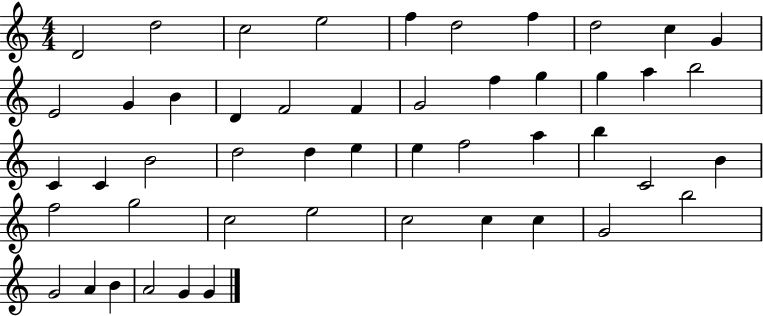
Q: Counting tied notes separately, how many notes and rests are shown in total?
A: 49